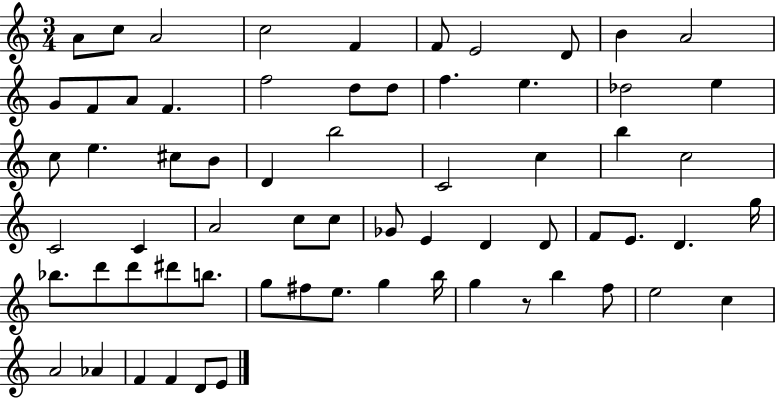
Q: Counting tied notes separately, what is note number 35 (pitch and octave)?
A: C5